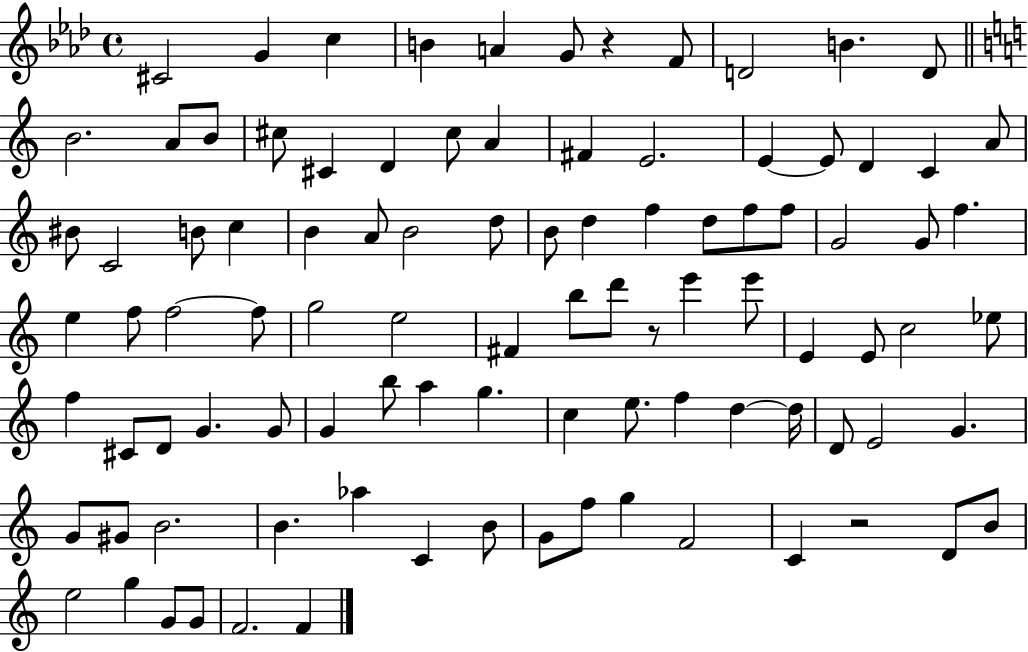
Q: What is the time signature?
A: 4/4